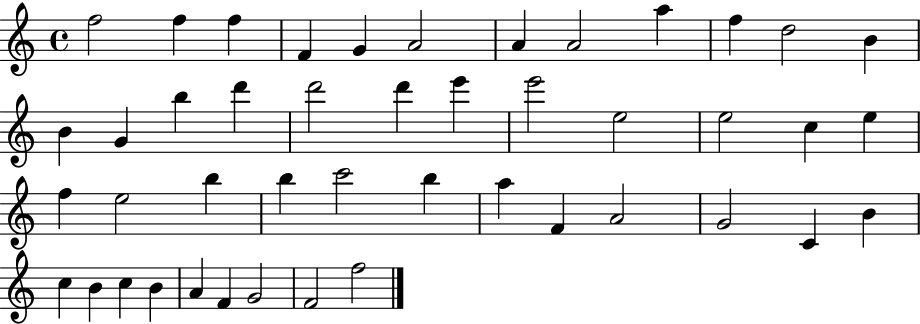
{
  \clef treble
  \time 4/4
  \defaultTimeSignature
  \key c \major
  f''2 f''4 f''4 | f'4 g'4 a'2 | a'4 a'2 a''4 | f''4 d''2 b'4 | \break b'4 g'4 b''4 d'''4 | d'''2 d'''4 e'''4 | e'''2 e''2 | e''2 c''4 e''4 | \break f''4 e''2 b''4 | b''4 c'''2 b''4 | a''4 f'4 a'2 | g'2 c'4 b'4 | \break c''4 b'4 c''4 b'4 | a'4 f'4 g'2 | f'2 f''2 | \bar "|."
}